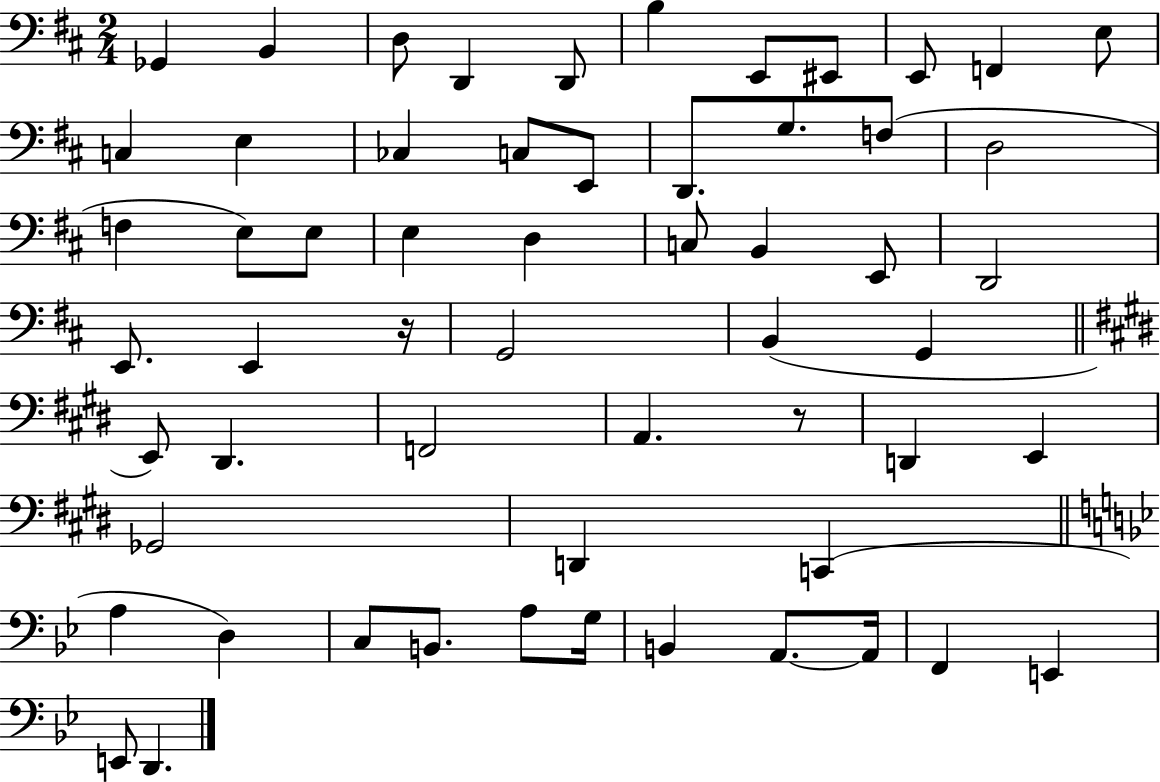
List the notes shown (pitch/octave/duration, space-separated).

Gb2/q B2/q D3/e D2/q D2/e B3/q E2/e E#2/e E2/e F2/q E3/e C3/q E3/q Cb3/q C3/e E2/e D2/e. G3/e. F3/e D3/h F3/q E3/e E3/e E3/q D3/q C3/e B2/q E2/e D2/h E2/e. E2/q R/s G2/h B2/q G2/q E2/e D#2/q. F2/h A2/q. R/e D2/q E2/q Gb2/h D2/q C2/q A3/q D3/q C3/e B2/e. A3/e G3/s B2/q A2/e. A2/s F2/q E2/q E2/e D2/q.